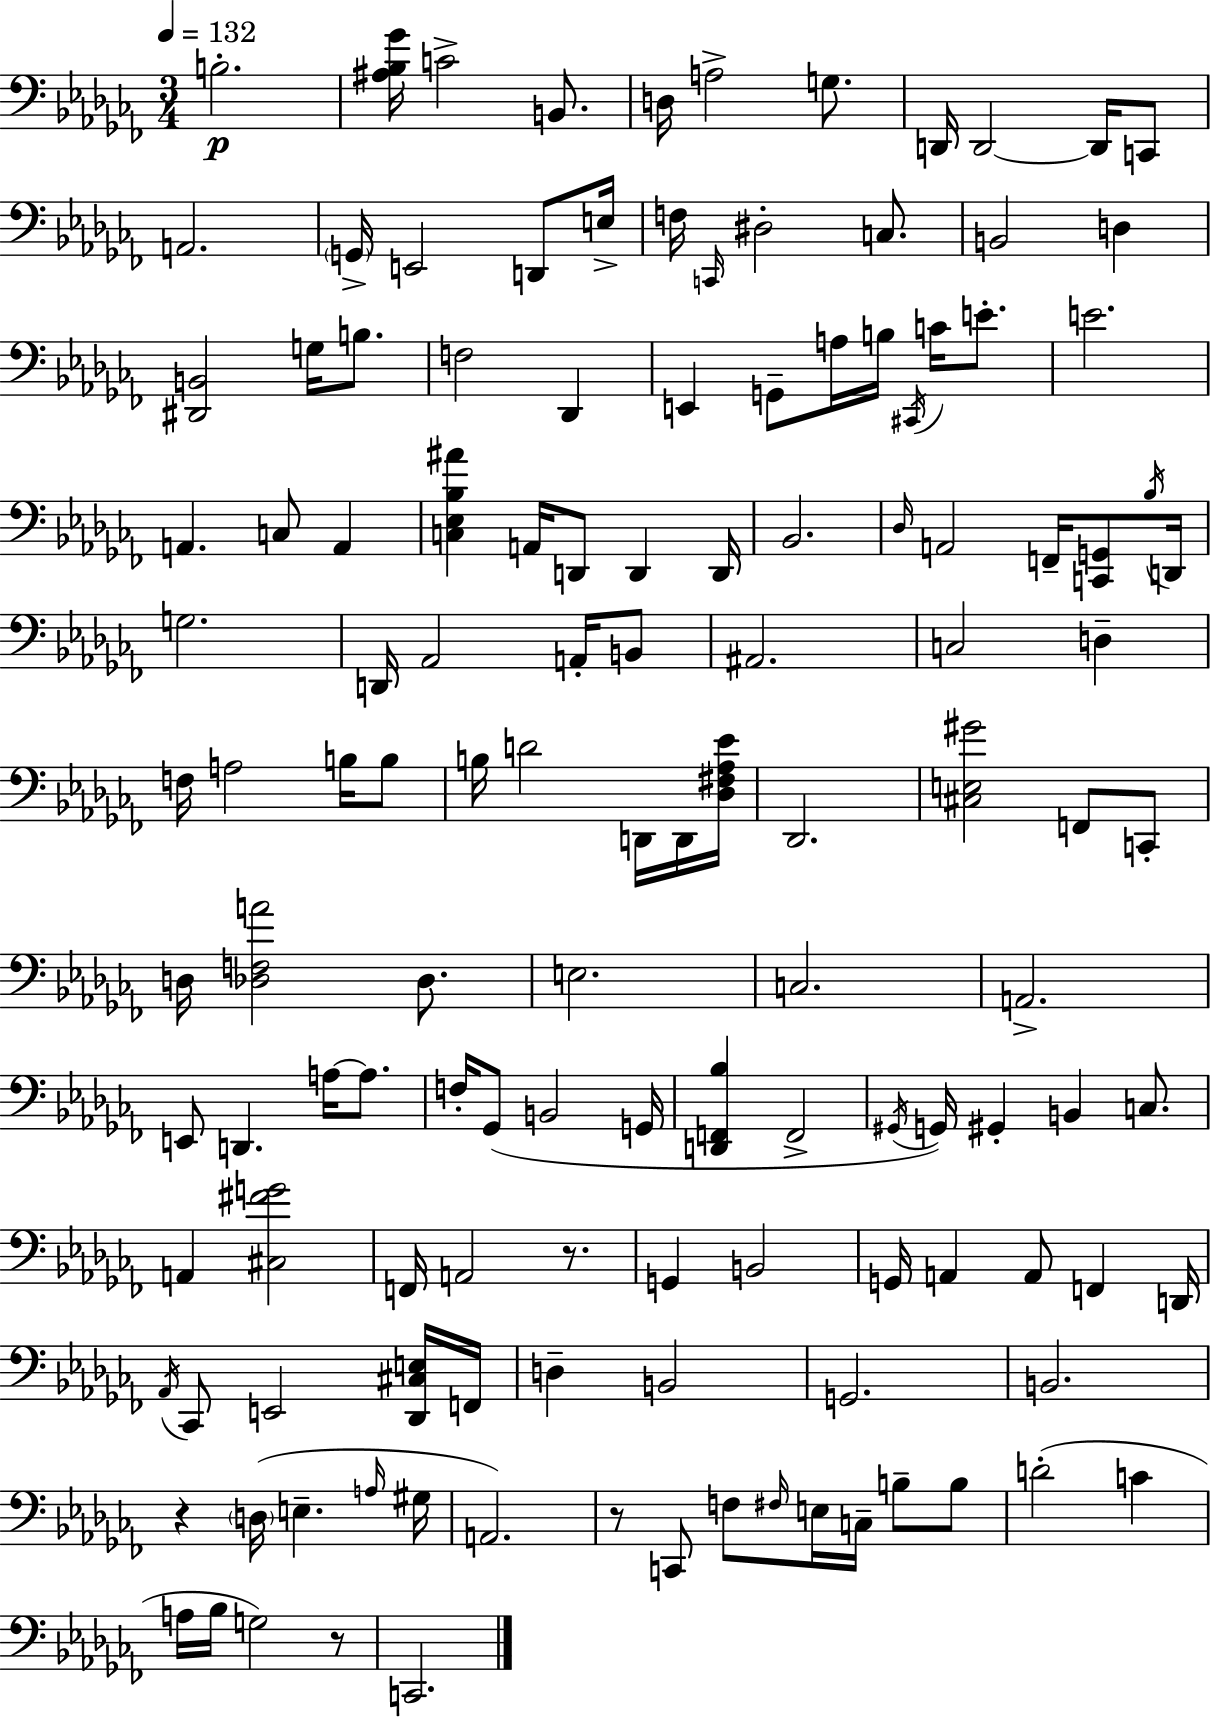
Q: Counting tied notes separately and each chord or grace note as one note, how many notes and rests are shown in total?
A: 134